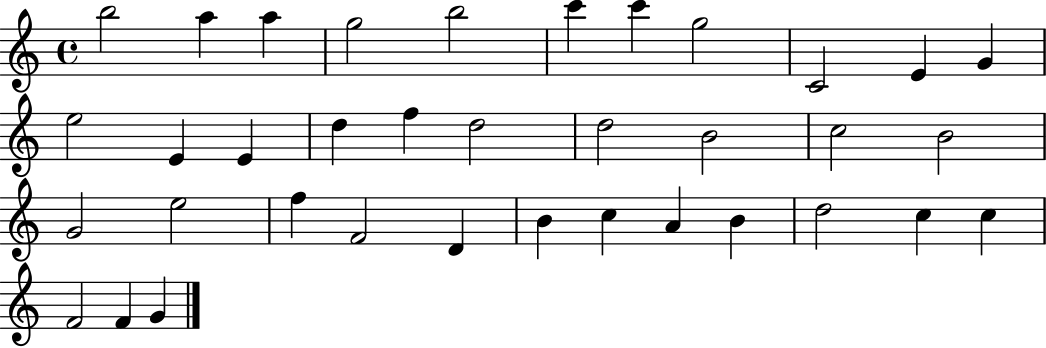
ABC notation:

X:1
T:
M:C
L:1/8
K:C
b4 a2 a2 | g4 b4 | c'2 c'2 g4 | C4 E2 G2 |
e4 E2 E2 | d2 f2 d4 | d4 B4 | c4 B4 |
G4 e4 | f2 F4 D2 | B2 c2 A2 B2 | d4 c2 c2 |
F4 F2 G2 |]